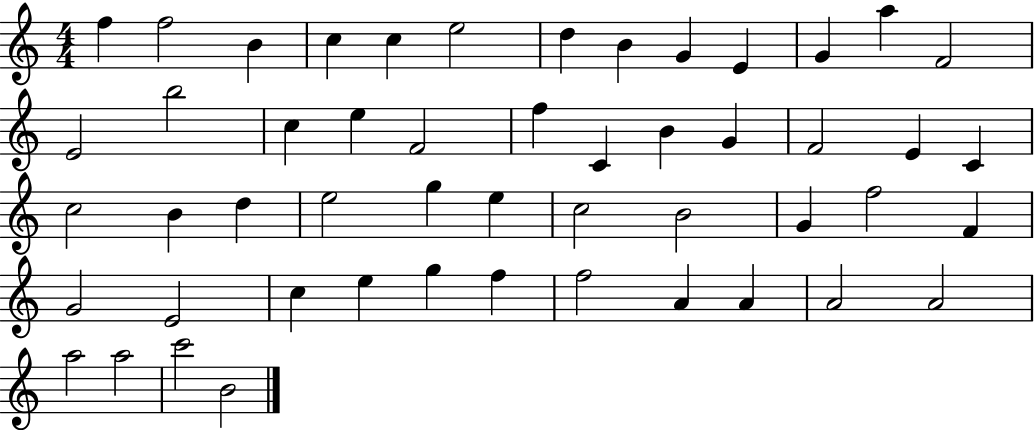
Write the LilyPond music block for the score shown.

{
  \clef treble
  \numericTimeSignature
  \time 4/4
  \key c \major
  f''4 f''2 b'4 | c''4 c''4 e''2 | d''4 b'4 g'4 e'4 | g'4 a''4 f'2 | \break e'2 b''2 | c''4 e''4 f'2 | f''4 c'4 b'4 g'4 | f'2 e'4 c'4 | \break c''2 b'4 d''4 | e''2 g''4 e''4 | c''2 b'2 | g'4 f''2 f'4 | \break g'2 e'2 | c''4 e''4 g''4 f''4 | f''2 a'4 a'4 | a'2 a'2 | \break a''2 a''2 | c'''2 b'2 | \bar "|."
}